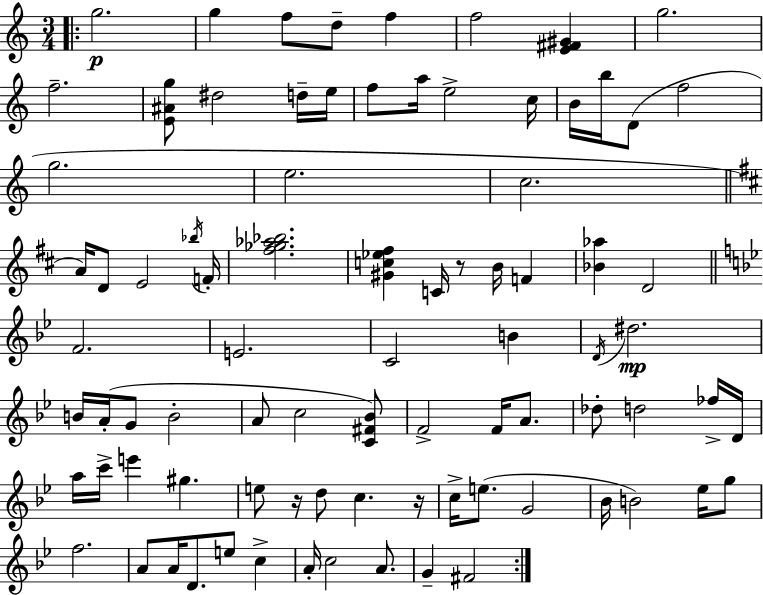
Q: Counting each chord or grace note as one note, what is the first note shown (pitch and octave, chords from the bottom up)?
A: G5